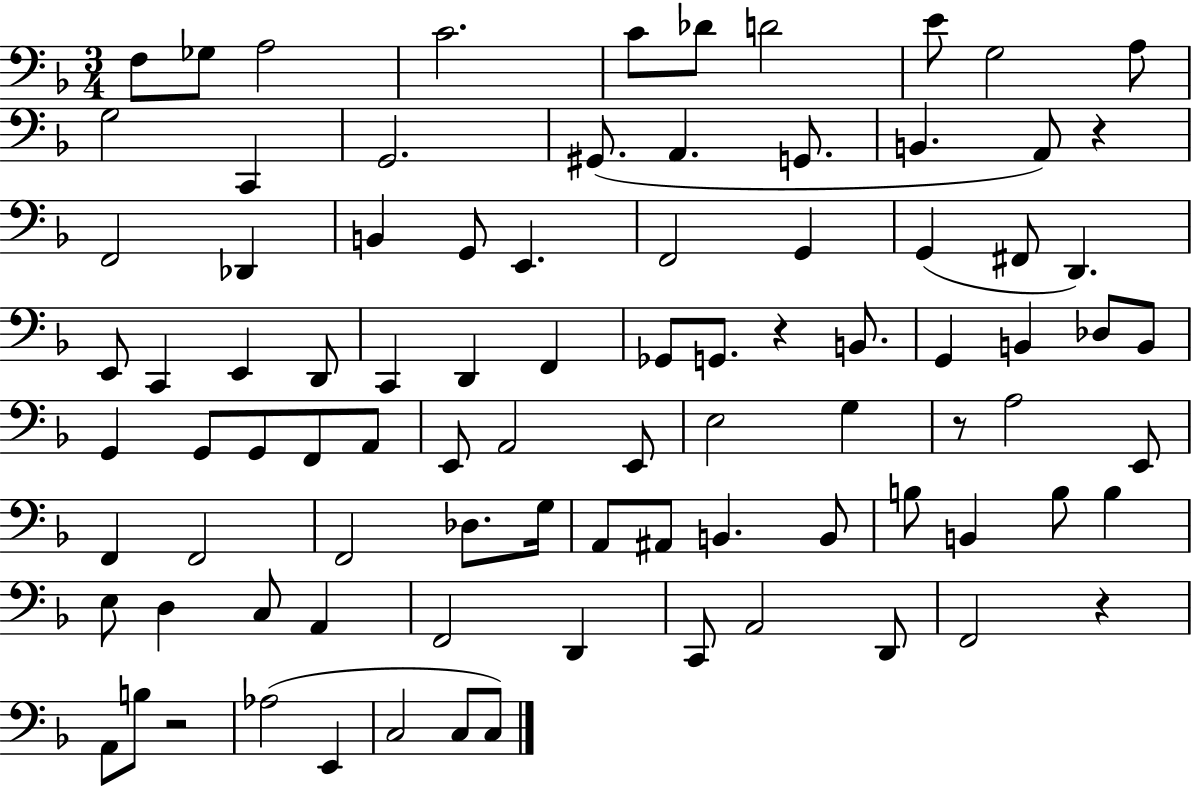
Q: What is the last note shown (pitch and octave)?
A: C3